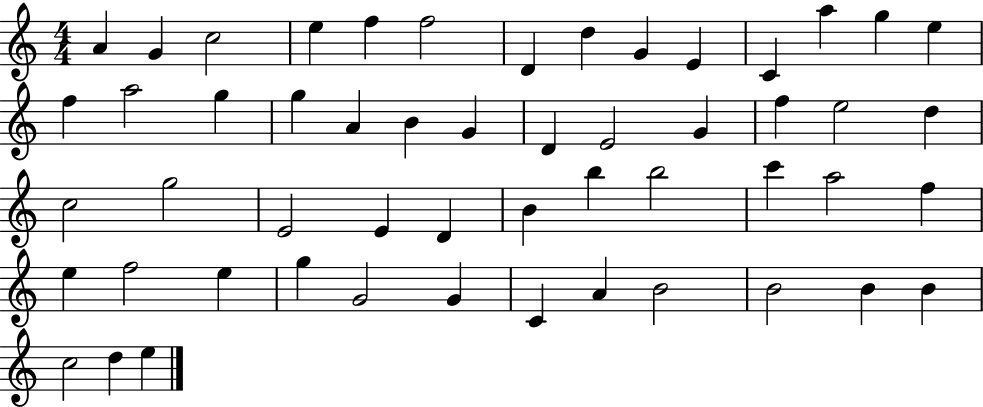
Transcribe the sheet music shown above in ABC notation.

X:1
T:
M:4/4
L:1/8
K:C
A2 G2 c4 | e2 f2 f4 | D2 d2 G2 E2 | C2 a2 g2 e2 |
f2 a4 g2 | g2 A2 B2 G2 | D2 E4 G2 | f2 e4 d2 |
c4 g4 | E4 E2 D2 | B2 b2 b4 | c'2 a4 f2 |
e2 f4 e2 | g2 G4 G2 | C2 A2 B4 | B4 B2 B2 |
c4 d2 e2 |]